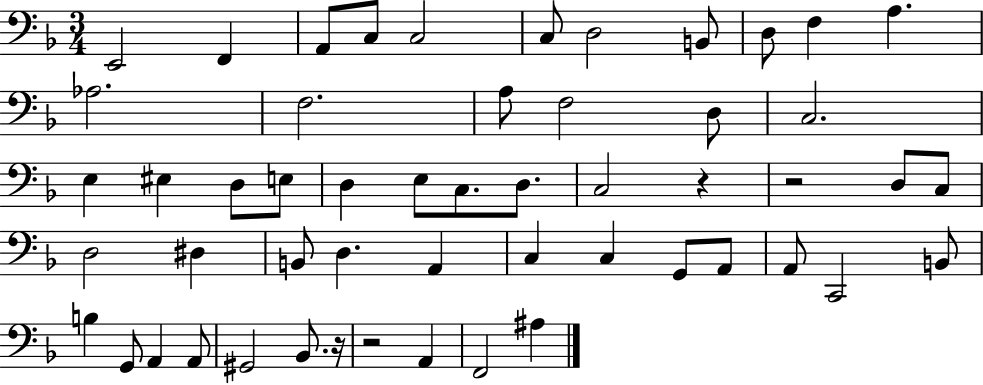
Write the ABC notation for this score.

X:1
T:
M:3/4
L:1/8
K:F clef=bass
E,,4 F,,2 | A,, C, C,4 | C, D,4 =B,, | D, F,2 A,3 |
_A,6 | F,6 | A, F,4 D, | C,6 |
E,2 ^E,2 D, =E, | D,2 E, C,3/2 D,3/2 | C,4 z2 | z4 D, C, |
D,4 ^D,2 | =B,, D,3 A,,2 | C,2 C,2 G,, A,, | A,, C,,4 =B,, |
=B,2 G,, A,,2 A,, | ^G,,4 B,,3/2 z/2 | z4 A,,2 | F,,4 ^A,2 |]